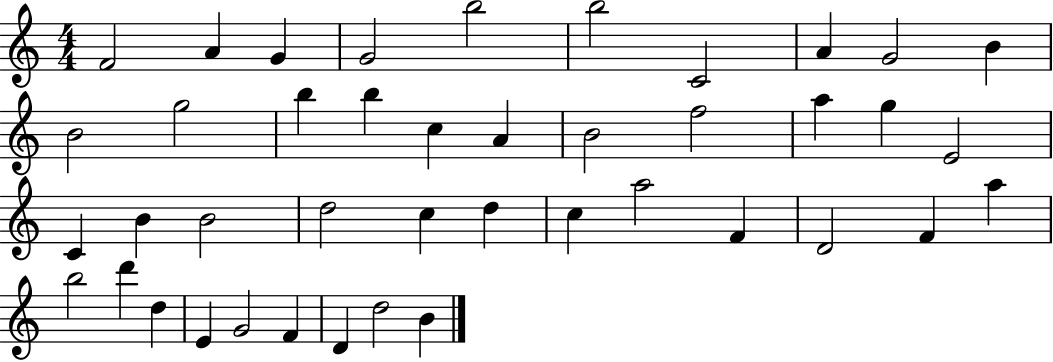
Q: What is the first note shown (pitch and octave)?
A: F4